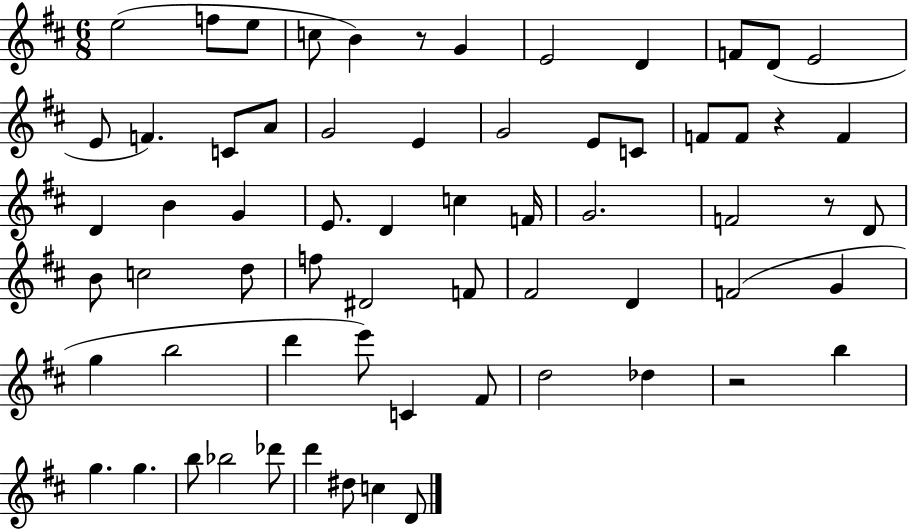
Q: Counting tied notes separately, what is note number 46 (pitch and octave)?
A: D6